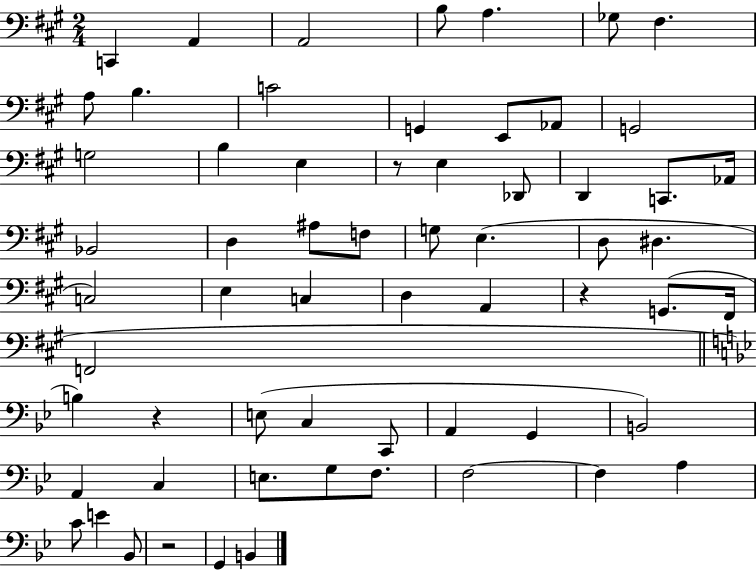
C2/q A2/q A2/h B3/e A3/q. Gb3/e F#3/q. A3/e B3/q. C4/h G2/q E2/e Ab2/e G2/h G3/h B3/q E3/q R/e E3/q Db2/e D2/q C2/e. Ab2/s Bb2/h D3/q A#3/e F3/e G3/e E3/q. D3/e D#3/q. C3/h E3/q C3/q D3/q A2/q R/q G2/e. F#2/s F2/h B3/q R/q E3/e C3/q C2/e A2/q G2/q B2/h A2/q C3/q E3/e. G3/e F3/e. F3/h F3/q A3/q C4/e E4/q Bb2/e R/h G2/q B2/q